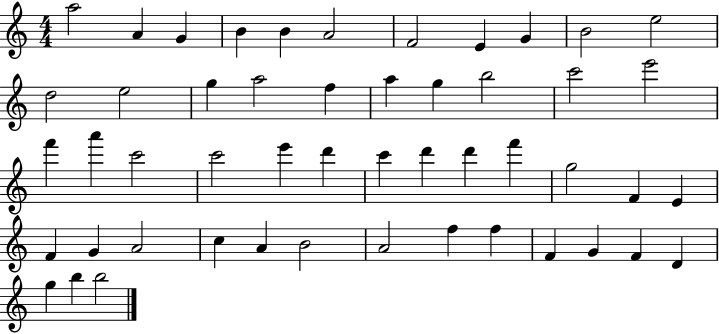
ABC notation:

X:1
T:
M:4/4
L:1/8
K:C
a4 A2 G2 | B2 B2 A4 | F4 E2 G2 | B4 e4 |
d4 e4 | g2 a4 f2 | a2 g2 b4 | c'4 e'4 |
f'2 a'2 c'4 | c'4 e'2 d'2 | c'2 d'2 d'2 f'2 | g4 F2 E2 |
F2 G2 A4 | c2 A2 B4 | A4 f2 f2 | F2 G2 F2 D2 |
g2 b2 b4 |]